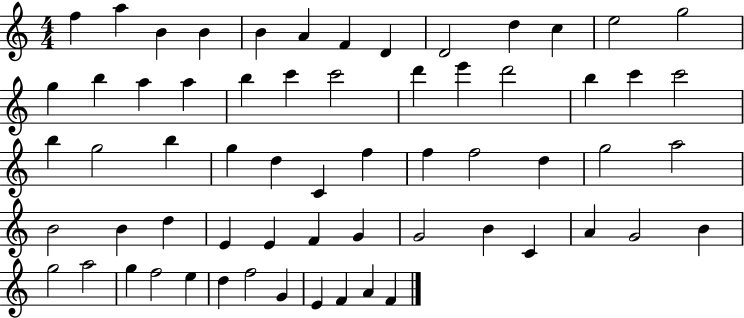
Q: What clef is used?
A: treble